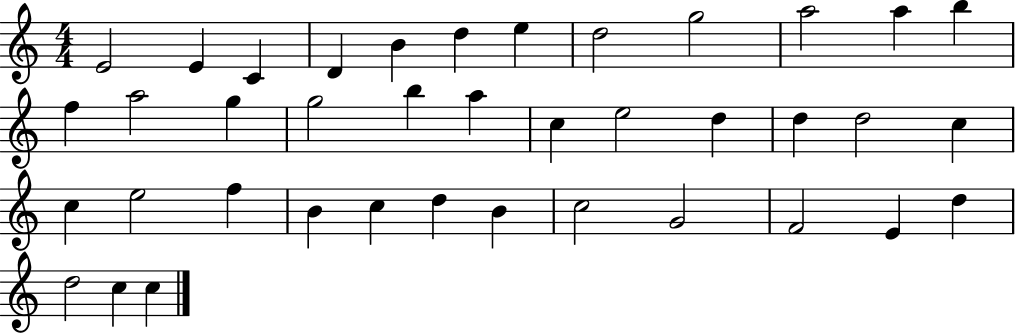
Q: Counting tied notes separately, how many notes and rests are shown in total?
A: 39